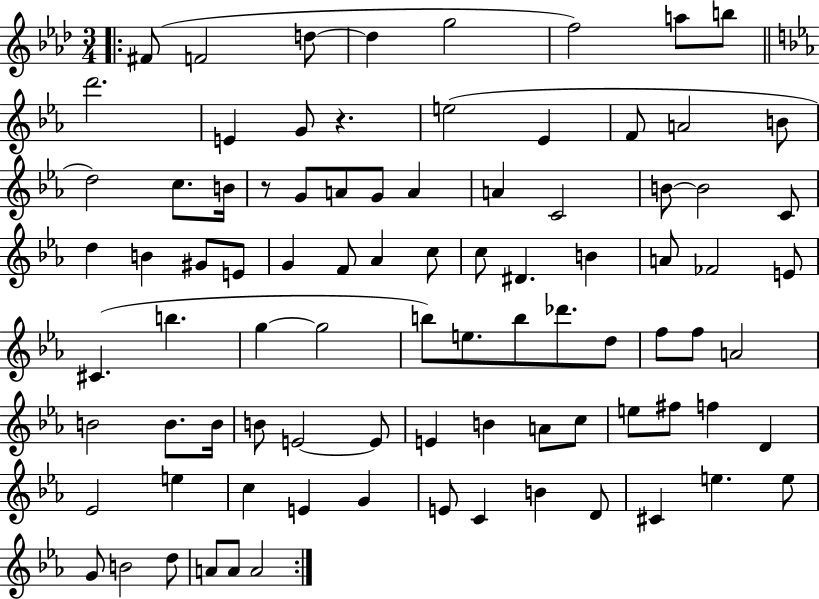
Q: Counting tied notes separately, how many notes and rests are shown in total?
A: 88